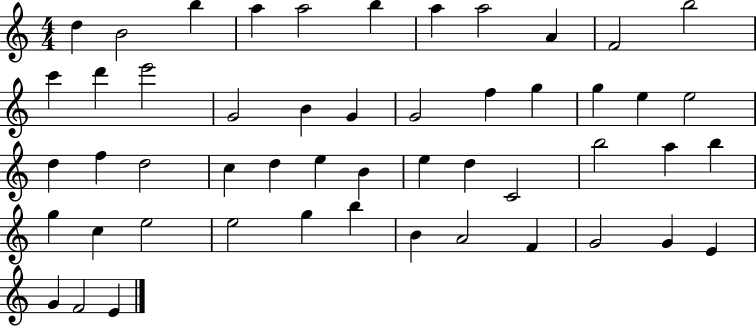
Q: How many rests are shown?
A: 0